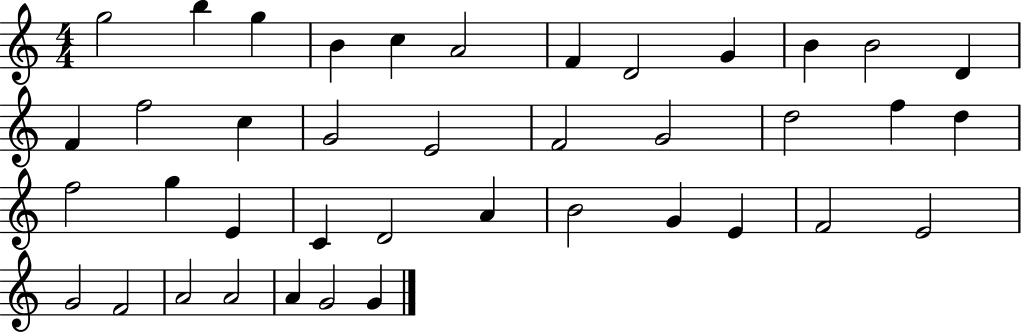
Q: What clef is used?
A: treble